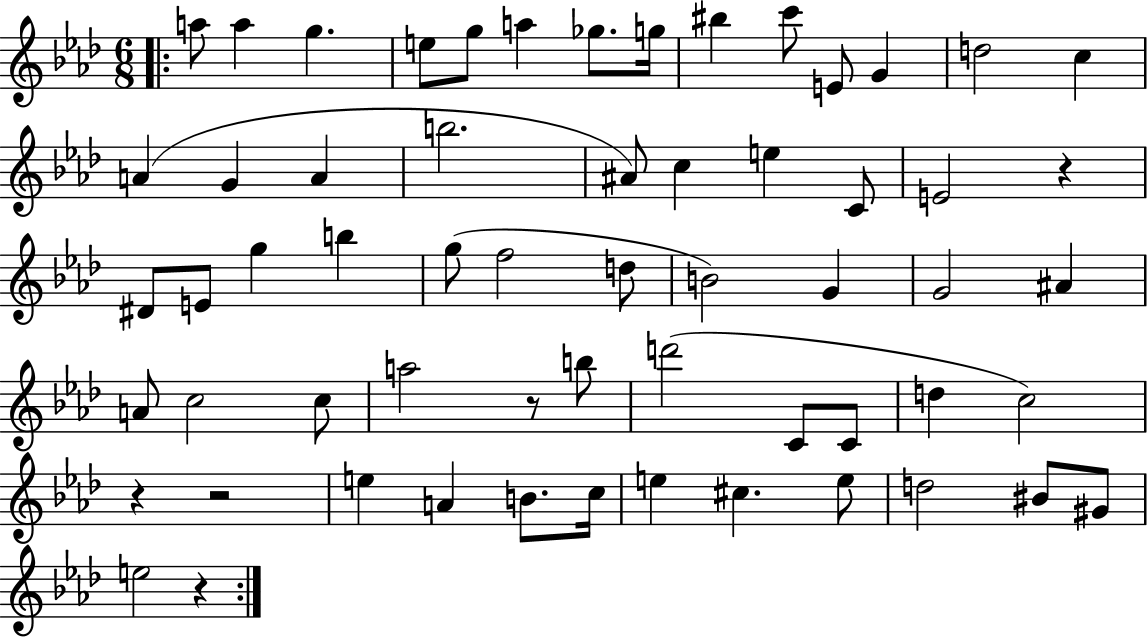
X:1
T:
M:6/8
L:1/8
K:Ab
|: =a =a2 g3 | =e g =a2 _g3/2 =g/2 | ^b2 c' =E G2 | =d4 c2 |
(=A2 G2 =A2 | =b6 | ^A) c2 =e2 C | =E4 z2 |
^D =E g2 =b2 | (g f4 =d | =B4) G2 | G4 ^A2 |
=A c4 c | =a4 z =b | (=d'4 C C | =d2 c4) |
z2 z4 | =e2 =A2 =B3/2 c/2 | =e2 ^c3 =e | =d4 ^B ^G |
=e4 z2 :|